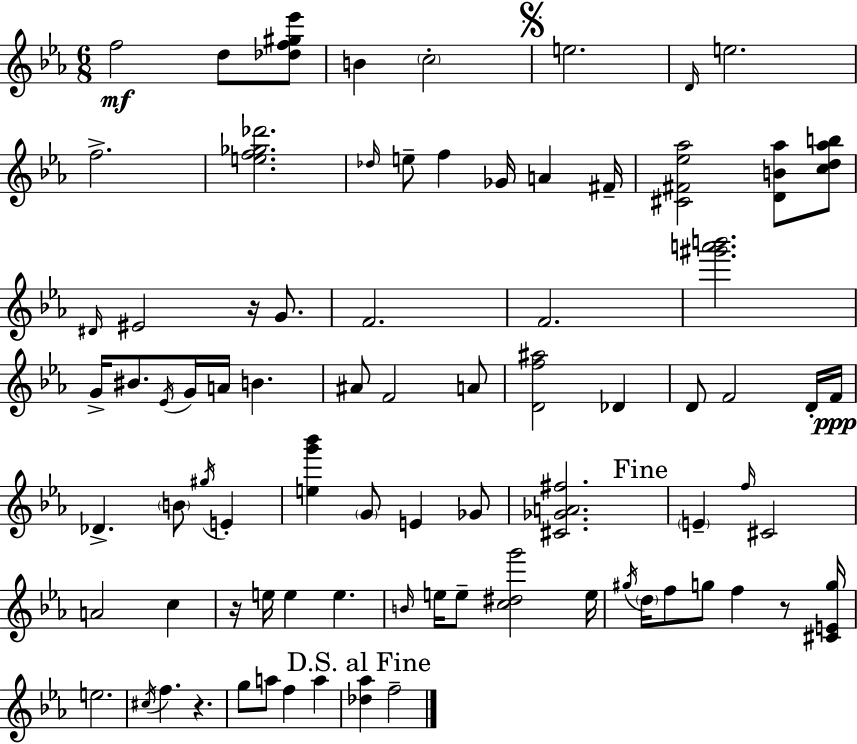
F5/h D5/e [Db5,F5,G#5,Eb6]/e B4/q C5/h E5/h. {D4/s} E5/h. F5/h. [E5,F5,Gb5,Db6]/h. {Db5/s} E5/e F5/q Gb4/s A4/q F#4/s [C#4,F#4,Eb5,Ab5]/h [D4,B4,Ab5]/e [C5,D5,Ab5,B5]/e {D#4/s} E#4/h R/s G4/e. F4/h. F4/h. [G#6,A6,B6]/h. G4/s B#4/e. {Eb4/s} G4/s A4/s B4/q. A#4/e F4/h A4/e [D4,F5,A#5]/h Db4/q D4/e F4/h D4/s F4/s Db4/q. B4/e {G#5/s} E4/q [E5,G6,Bb6]/q G4/e E4/q Gb4/e [C#4,Gb4,A4,F#5]/h. E4/q {F5/s} C#4/h A4/h C5/q R/s E5/s E5/q E5/q. {B4/s} E5/s E5/e [C5,D#5,G6]/h E5/s {G#5/s} D5/s F5/e G5/e F5/q R/e [C#4,E4,G5]/s E5/h. {C#5/s} F5/q. R/q. G5/e A5/e F5/q A5/q [Db5,Ab5]/q F5/h